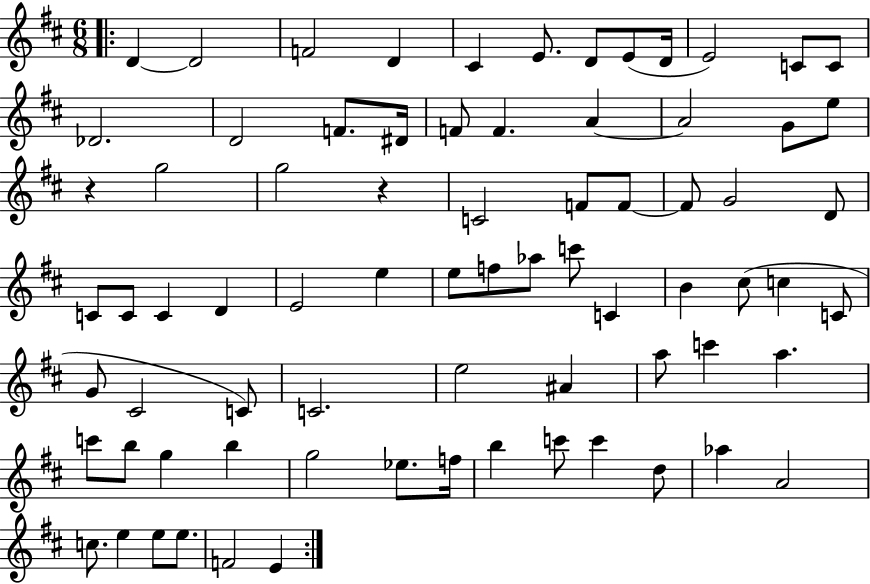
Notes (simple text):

D4/q D4/h F4/h D4/q C#4/q E4/e. D4/e E4/e D4/s E4/h C4/e C4/e Db4/h. D4/h F4/e. D#4/s F4/e F4/q. A4/q A4/h G4/e E5/e R/q G5/h G5/h R/q C4/h F4/e F4/e F4/e G4/h D4/e C4/e C4/e C4/q D4/q E4/h E5/q E5/e F5/e Ab5/e C6/e C4/q B4/q C#5/e C5/q C4/e G4/e C#4/h C4/e C4/h. E5/h A#4/q A5/e C6/q A5/q. C6/e B5/e G5/q B5/q G5/h Eb5/e. F5/s B5/q C6/e C6/q D5/e Ab5/q A4/h C5/e. E5/q E5/e E5/e. F4/h E4/q